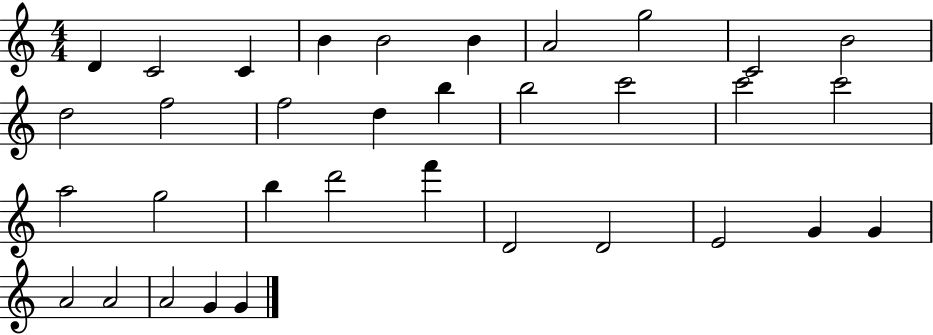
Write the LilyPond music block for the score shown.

{
  \clef treble
  \numericTimeSignature
  \time 4/4
  \key c \major
  d'4 c'2 c'4 | b'4 b'2 b'4 | a'2 g''2 | c'2 b'2 | \break d''2 f''2 | f''2 d''4 b''4 | b''2 c'''2 | c'''2 c'''2 | \break a''2 g''2 | b''4 d'''2 f'''4 | d'2 d'2 | e'2 g'4 g'4 | \break a'2 a'2 | a'2 g'4 g'4 | \bar "|."
}